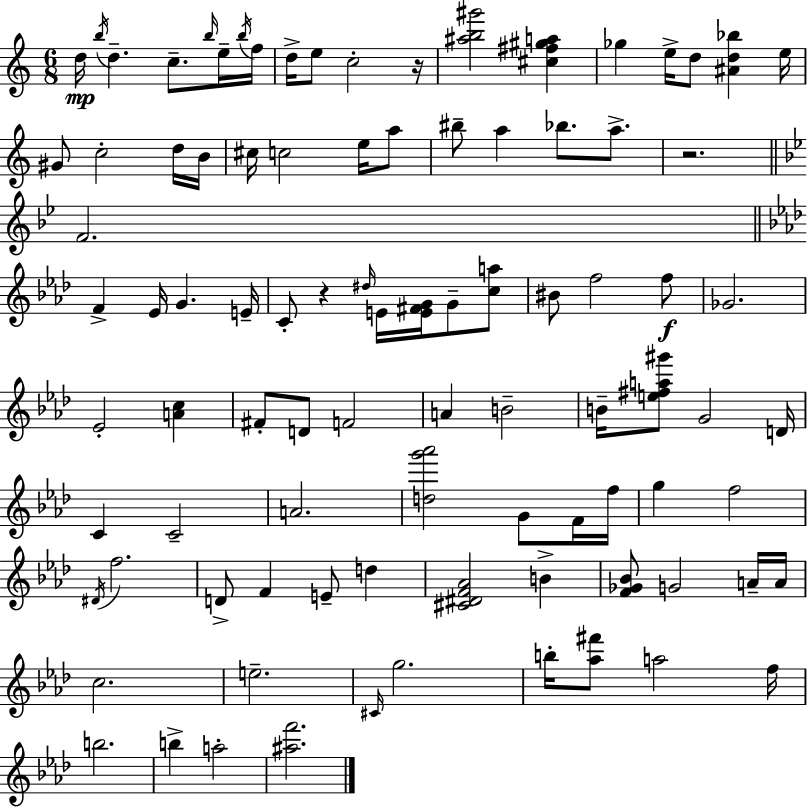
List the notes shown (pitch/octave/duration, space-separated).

D5/s {B5/s} D5/q. C5/e. {B5/s} E5/s {B5/s} F5/s D5/s E5/e C5/h R/s [A#5,B5,G#6]/h [C#5,F#5,G#5,A5]/q Gb5/q E5/s D5/e [A#4,D5,Bb5]/q E5/s G#4/e C5/h D5/s B4/s C#5/s C5/h E5/s A5/e B#5/e A5/q Bb5/e. A5/e. R/h. F4/h. F4/q Eb4/s G4/q. E4/s C4/e R/q {D#5/s} E4/s [E4,F#4,G4]/s G4/e [C5,A5]/e B#4/e F5/h F5/e Gb4/h. Eb4/h [A4,C5]/q F#4/e D4/e F4/h A4/q B4/h B4/s [E5,F#5,A5,G#6]/e G4/h D4/s C4/q C4/h A4/h. [D5,G6,Ab6]/h G4/e F4/s F5/s G5/q F5/h {D#4/s} F5/h. D4/e F4/q E4/e D5/q [C#4,D#4,F4,Ab4]/h B4/q [F4,Gb4,Bb4]/e G4/h A4/s A4/s C5/h. E5/h. {C#4/s} G5/h. B5/s [Ab5,F#6]/e A5/h F5/s B5/h. B5/q A5/h [A#5,F6]/h.